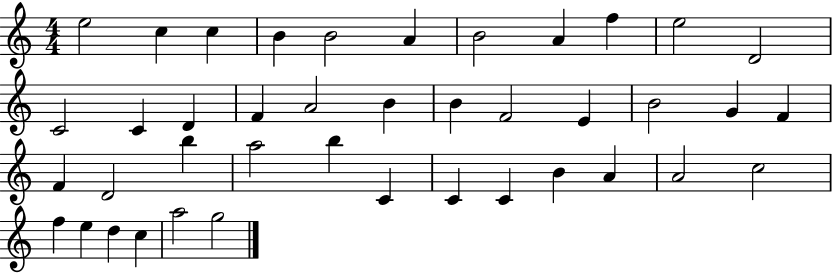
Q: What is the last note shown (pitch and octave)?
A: G5